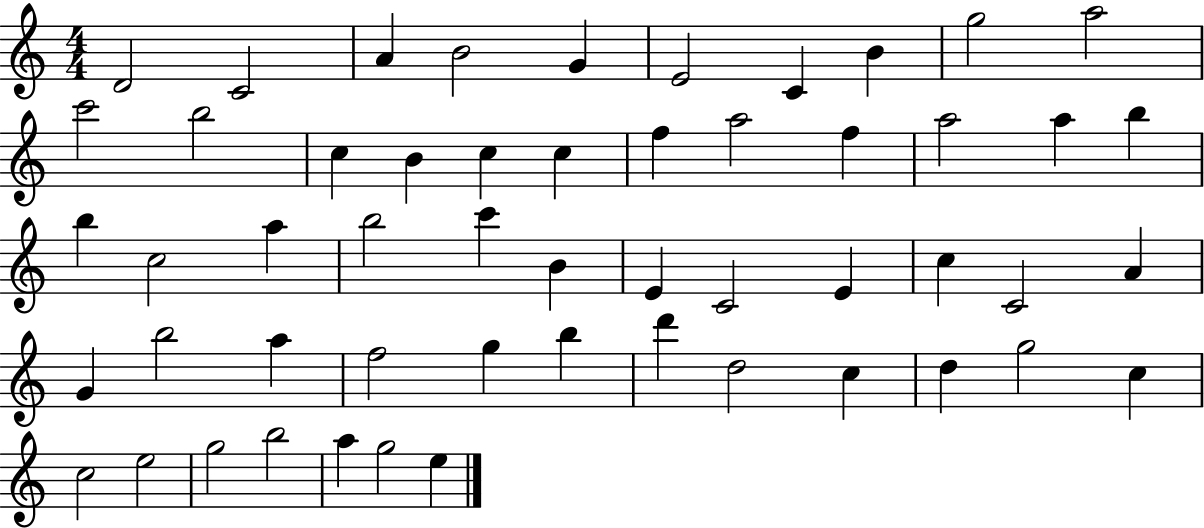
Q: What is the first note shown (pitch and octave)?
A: D4